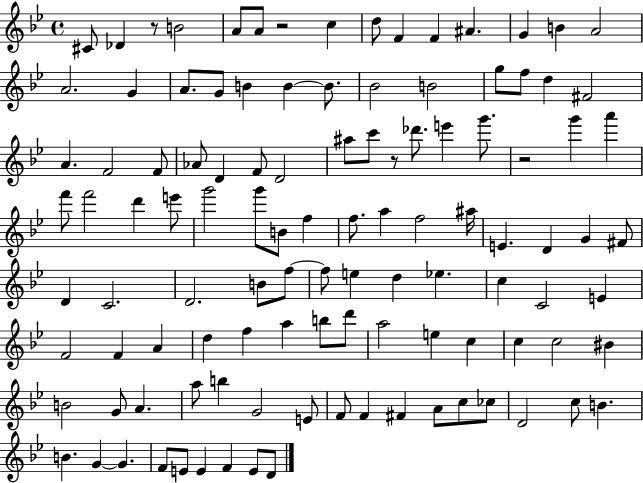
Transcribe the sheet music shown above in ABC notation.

X:1
T:
M:C
L:1/8
K:Bb
^C _D2 z =B4 | A A z4 c2 | d F2 F2 ^A3 | G2 =B2 A4 |
A6 G2 | A3/2 G =B2 =B2- =B3/2 | B4 =B4 | g f d2 ^F4 |
A3 F4 F | _A D2 F D4 | ^a c' z _d'3/2 =e'2 g'3/2 | z4 g'2 a'2 |
f' f'4 d'2 =e' | g'4 g' =B f2 | f3/2 a2 f4 ^a/2 | =E3 D2 G2 ^F |
D2 C6 | D6 =B f- | f =e2 d2 _e3 | c2 C4 =E2 |
F4 F2 A2 | d2 f2 a2 =b d' | a4 =e2 c2 | c2 c4 ^B2 |
=B4 G A3 | a =b2 G4 =E | F F2 ^F2 A c _c | D4 c =B3 |
=B3 G2- G3 | F =E =E2 F2 =E D |]